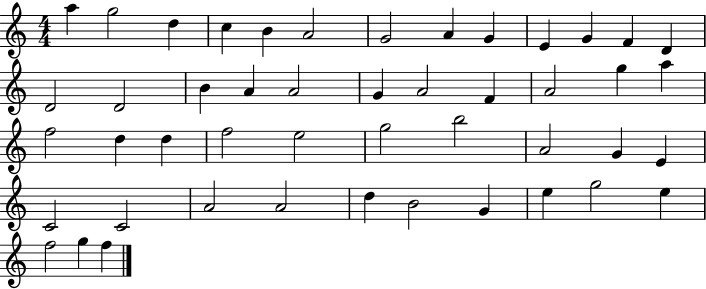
X:1
T:
M:4/4
L:1/8
K:C
a2 g4 d2 | c2 B2 A4 | G4 A2 G2 | E2 G2 F2 D2 |
D4 D4 | B2 A2 A4 | G2 A4 F2 | A4 g2 a2 |
f4 d2 d2 | f4 e4 | g4 b4 | A4 G2 E2 |
C4 C4 | A4 A4 | d2 B4 G2 | e2 g4 e2 |
f4 g2 f2 |]